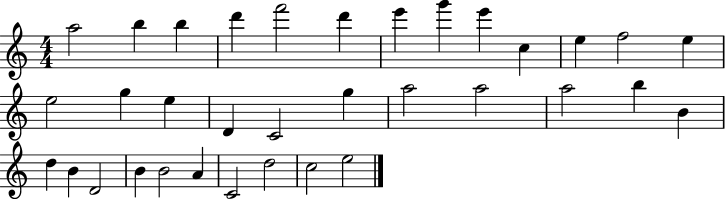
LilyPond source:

{
  \clef treble
  \numericTimeSignature
  \time 4/4
  \key c \major
  a''2 b''4 b''4 | d'''4 f'''2 d'''4 | e'''4 g'''4 e'''4 c''4 | e''4 f''2 e''4 | \break e''2 g''4 e''4 | d'4 c'2 g''4 | a''2 a''2 | a''2 b''4 b'4 | \break d''4 b'4 d'2 | b'4 b'2 a'4 | c'2 d''2 | c''2 e''2 | \break \bar "|."
}